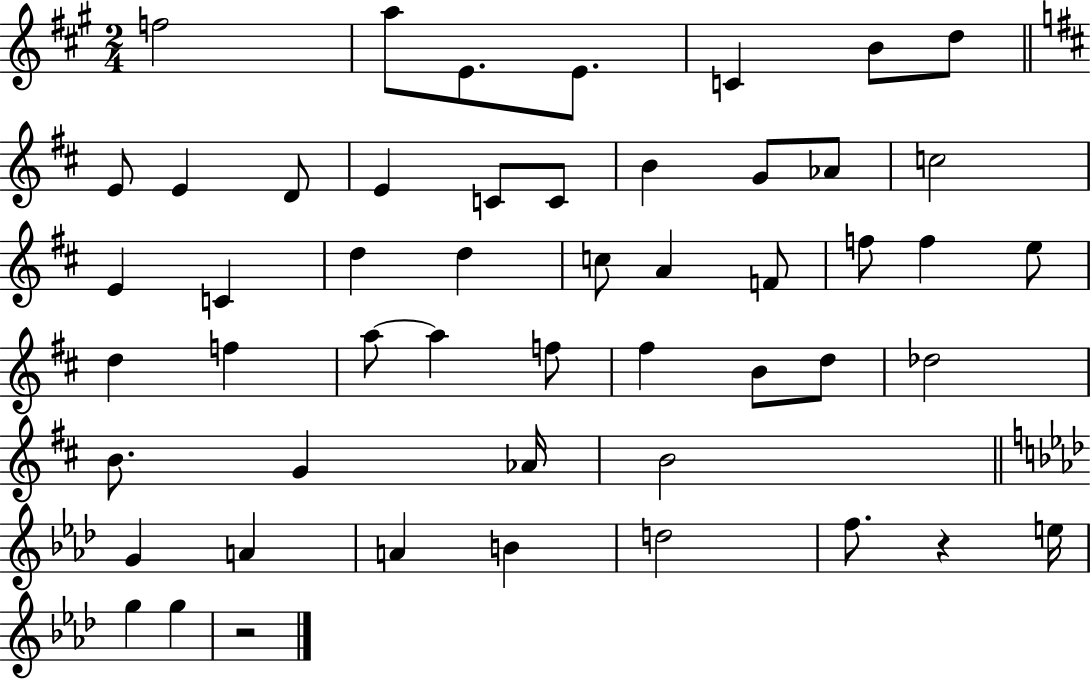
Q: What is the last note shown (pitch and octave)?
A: G5